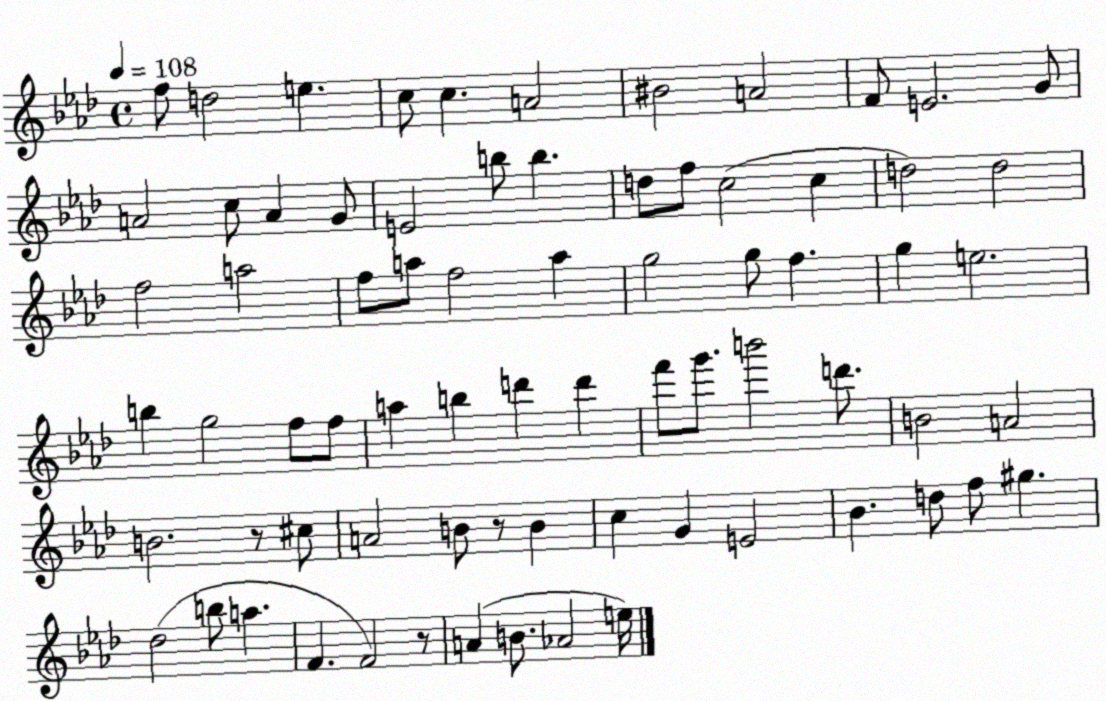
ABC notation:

X:1
T:
M:C
L:1/8
Q:1/4=108
K:Ab
f =d4 =e3 | c c3 =A4 | ^B4 =A4 | F =E6 G |
=A4 c =A2 G | =E4 =b =b3 | =d f (c4 c2 | =d4) =d4 |
f4 =a4 | f =a f4 =a2 | g4 g f3 | g2 =e6 |
=b2 g4 f f | =a2 =b2 =d'2 =d'2 | f' g'3/2 =b'4 =d'3/2 | =B4 =A4 |
=B6 z ^c | =A4 =B z =B2 | c2 G2 =E4 | B3 =d f ^g3 |
(d4 =b =a3 | F3 F4) z | (=A2 =B3/2 _A4 =e/2) |]